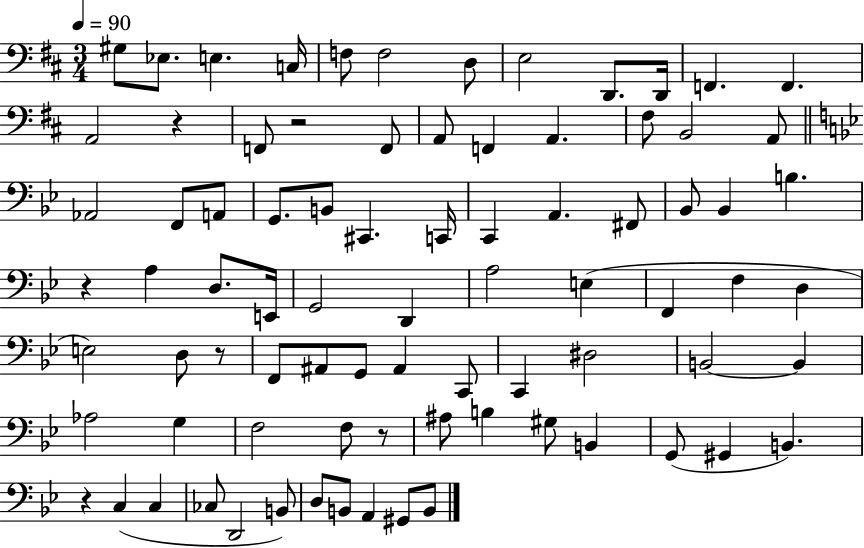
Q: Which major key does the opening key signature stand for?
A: D major